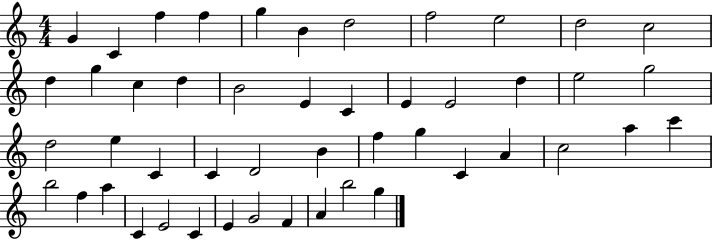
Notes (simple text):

G4/q C4/q F5/q F5/q G5/q B4/q D5/h F5/h E5/h D5/h C5/h D5/q G5/q C5/q D5/q B4/h E4/q C4/q E4/q E4/h D5/q E5/h G5/h D5/h E5/q C4/q C4/q D4/h B4/q F5/q G5/q C4/q A4/q C5/h A5/q C6/q B5/h F5/q A5/q C4/q E4/h C4/q E4/q G4/h F4/q A4/q B5/h G5/q